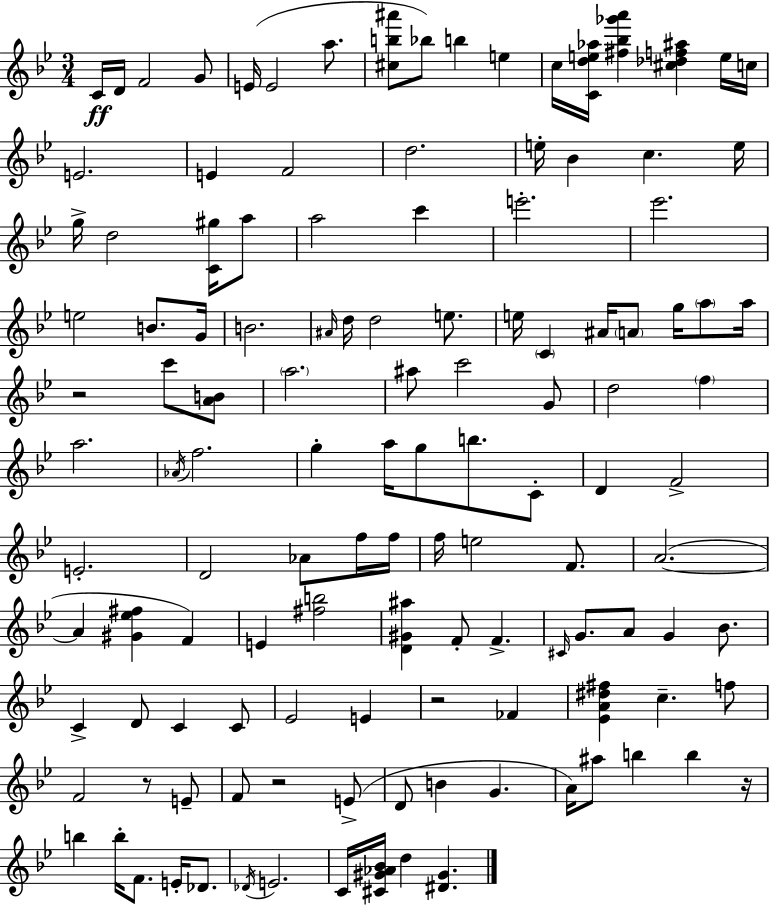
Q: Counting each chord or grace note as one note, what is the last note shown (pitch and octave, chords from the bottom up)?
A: [D#4,G#4]